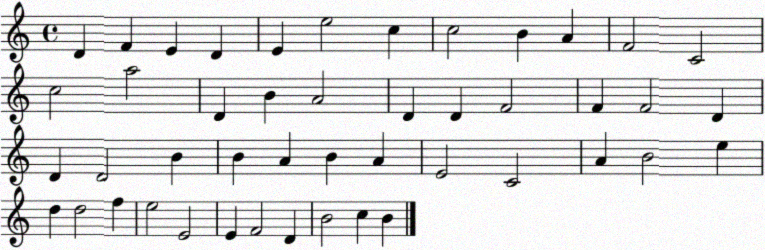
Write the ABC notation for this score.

X:1
T:
M:C
L:1/8
K:C
D2 F2 E2 D2 | E2 e4 c2 | c4 B2 A2 | F4 C4 |
c4 a4 | D2 B2 A4 | D2 D2 F4 | F2 F4 D2 |
D2 D4 B2 | B2 A2 B2 A2 | E4 C4 | A2 B4 e2 |
d2 d4 f2 | e4 E4 | E2 F4 D2 | B4 c2 B2 |]